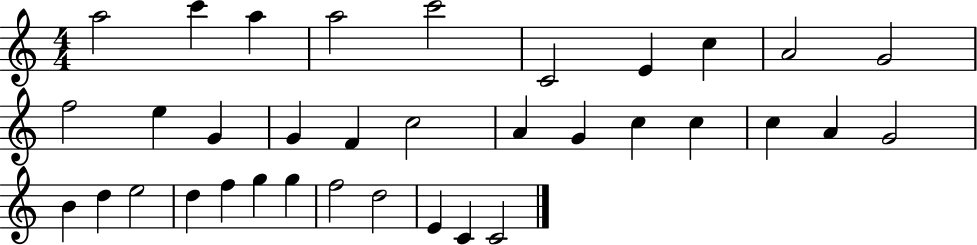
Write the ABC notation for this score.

X:1
T:
M:4/4
L:1/8
K:C
a4 c'2 a2 | a4 c'4 | C4 E2 c2 | A4 G4 |
f4 e2 G2 | G2 F2 c4 | A2 G2 c2 c2 | c2 A2 G4 |
B2 d2 e4 | d2 f2 g2 g2 | f4 d4 | E2 C2 C4 |]